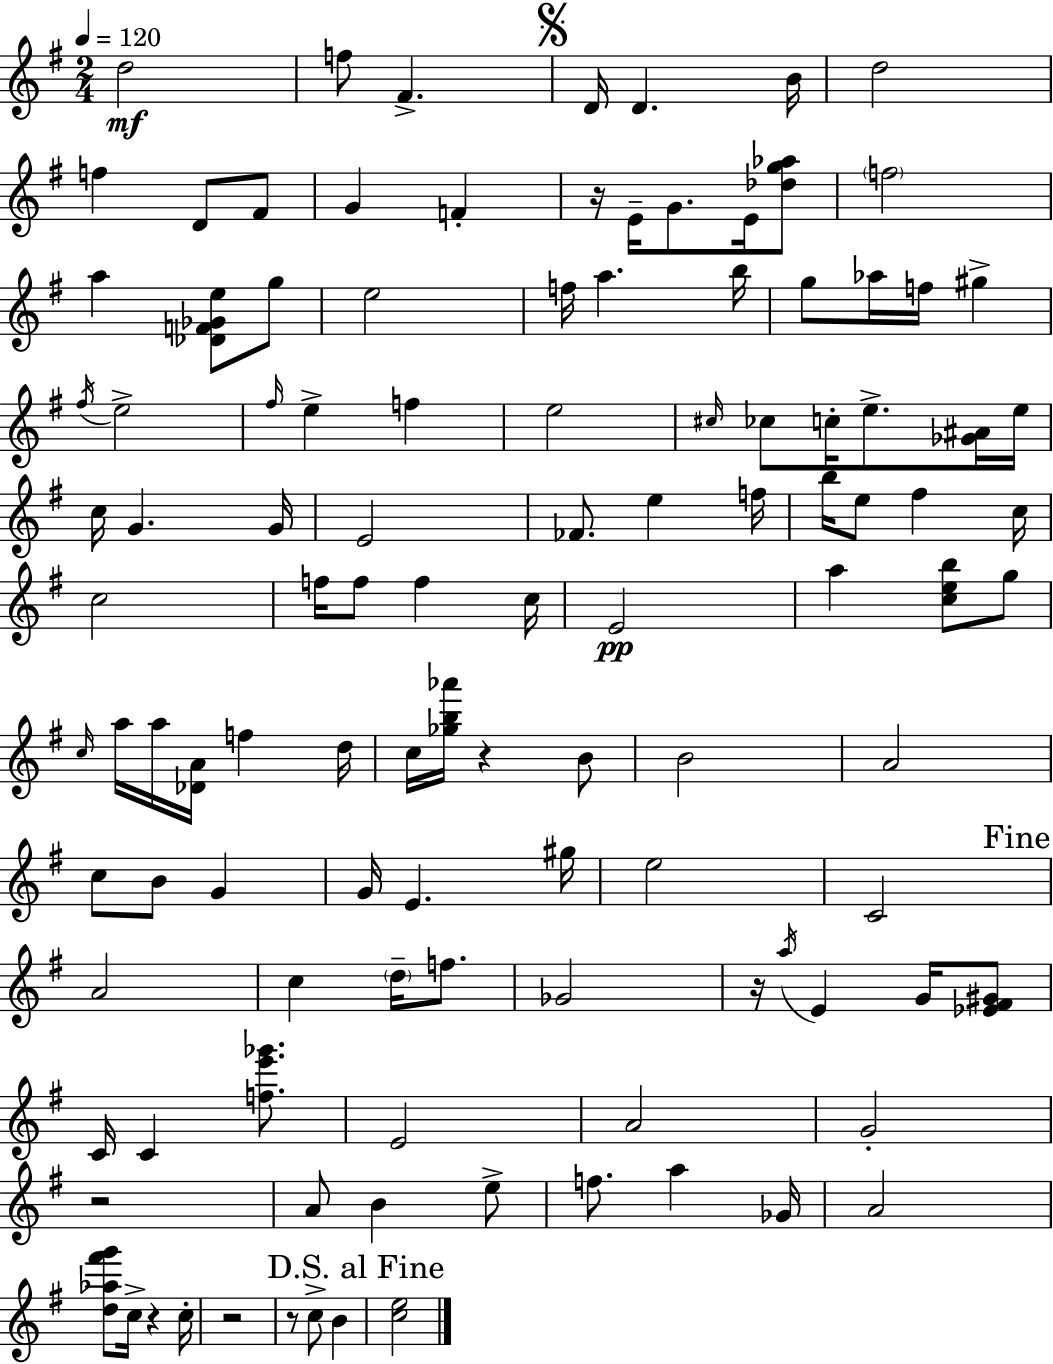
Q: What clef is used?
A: treble